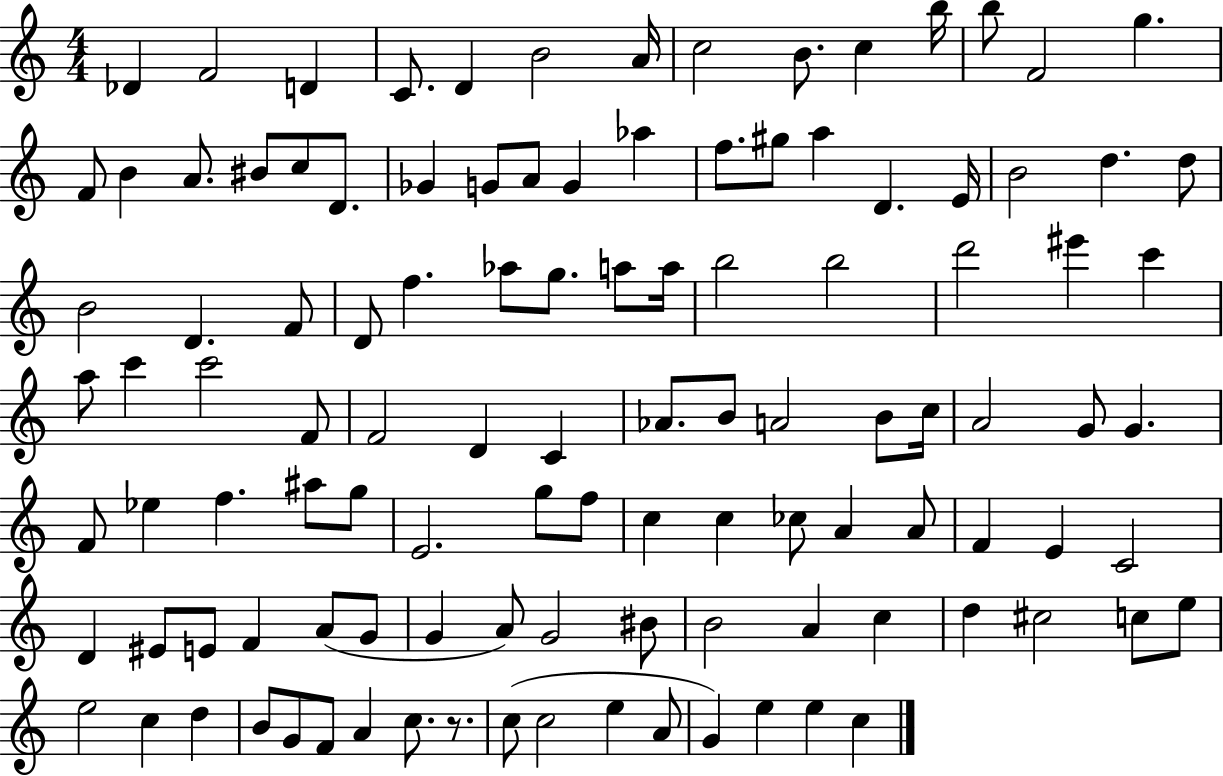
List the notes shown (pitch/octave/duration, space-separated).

Db4/q F4/h D4/q C4/e. D4/q B4/h A4/s C5/h B4/e. C5/q B5/s B5/e F4/h G5/q. F4/e B4/q A4/e. B#4/e C5/e D4/e. Gb4/q G4/e A4/e G4/q Ab5/q F5/e. G#5/e A5/q D4/q. E4/s B4/h D5/q. D5/e B4/h D4/q. F4/e D4/e F5/q. Ab5/e G5/e. A5/e A5/s B5/h B5/h D6/h E#6/q C6/q A5/e C6/q C6/h F4/e F4/h D4/q C4/q Ab4/e. B4/e A4/h B4/e C5/s A4/h G4/e G4/q. F4/e Eb5/q F5/q. A#5/e G5/e E4/h. G5/e F5/e C5/q C5/q Cb5/e A4/q A4/e F4/q E4/q C4/h D4/q E#4/e E4/e F4/q A4/e G4/e G4/q A4/e G4/h B#4/e B4/h A4/q C5/q D5/q C#5/h C5/e E5/e E5/h C5/q D5/q B4/e G4/e F4/e A4/q C5/e. R/e. C5/e C5/h E5/q A4/e G4/q E5/q E5/q C5/q